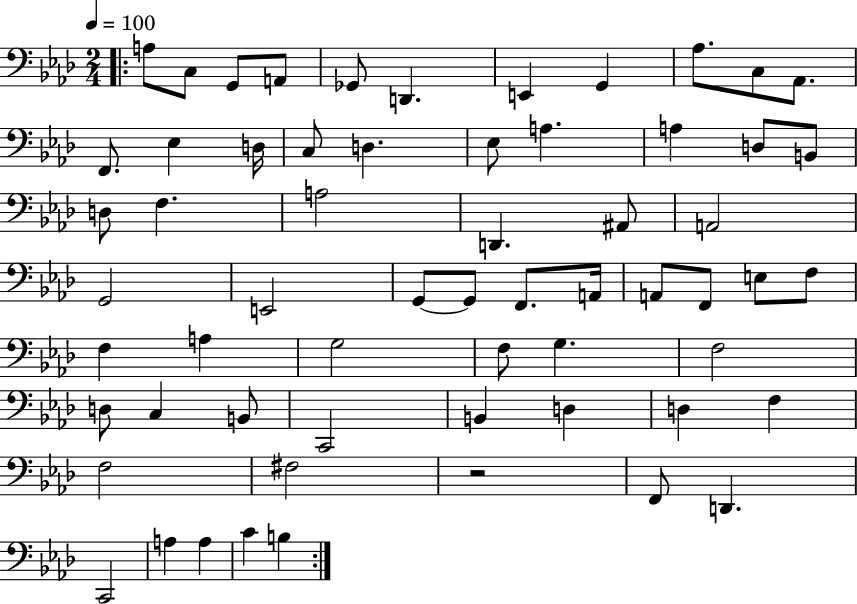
{
  \clef bass
  \numericTimeSignature
  \time 2/4
  \key aes \major
  \tempo 4 = 100
  \repeat volta 2 { \bar ".|:" a8 c8 g,8 a,8 | ges,8 d,4. | e,4 g,4 | aes8. c8 aes,8. | \break f,8. ees4 d16 | c8 d4. | ees8 a4. | a4 d8 b,8 | \break d8 f4. | a2 | d,4. ais,8 | a,2 | \break g,2 | e,2 | g,8~ g,8 f,8. a,16 | a,8 f,8 e8 f8 | \break f4 a4 | g2 | f8 g4. | f2 | \break d8 c4 b,8 | c,2 | b,4 d4 | d4 f4 | \break f2 | fis2 | r2 | f,8 d,4. | \break c,2 | a4 a4 | c'4 b4 | }
}